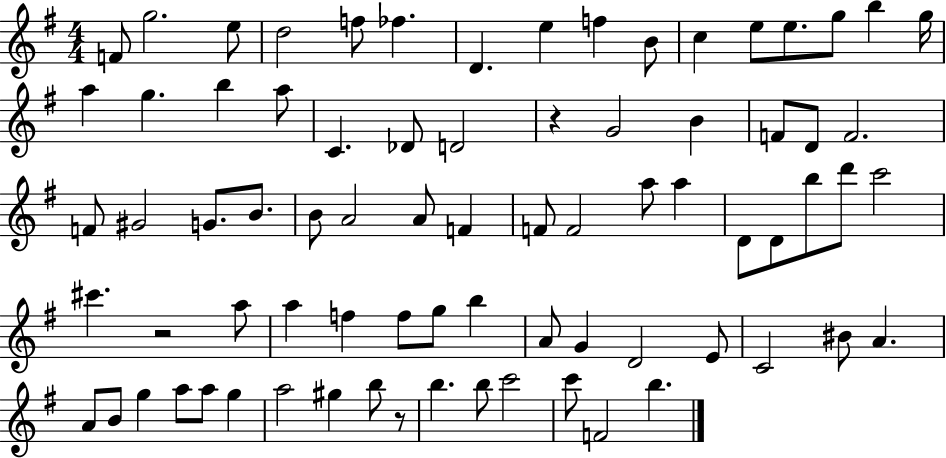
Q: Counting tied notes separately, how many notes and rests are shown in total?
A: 77